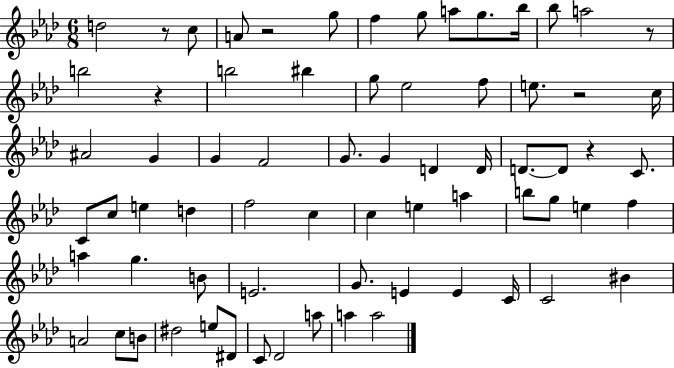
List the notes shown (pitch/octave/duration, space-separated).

D5/h R/e C5/e A4/e R/h G5/e F5/q G5/e A5/e G5/e. Bb5/s Bb5/e A5/h R/e B5/h R/q B5/h B#5/q G5/e Eb5/h F5/e E5/e. R/h C5/s A#4/h G4/q G4/q F4/h G4/e. G4/q D4/q D4/s D4/e. D4/e R/q C4/e. C4/e C5/e E5/q D5/q F5/h C5/q C5/q E5/q A5/q B5/e G5/e E5/q F5/q A5/q G5/q. B4/e E4/h. G4/e. E4/q E4/q C4/s C4/h B#4/q A4/h C5/e B4/e D#5/h E5/e D#4/e C4/e Db4/h A5/e A5/q A5/h